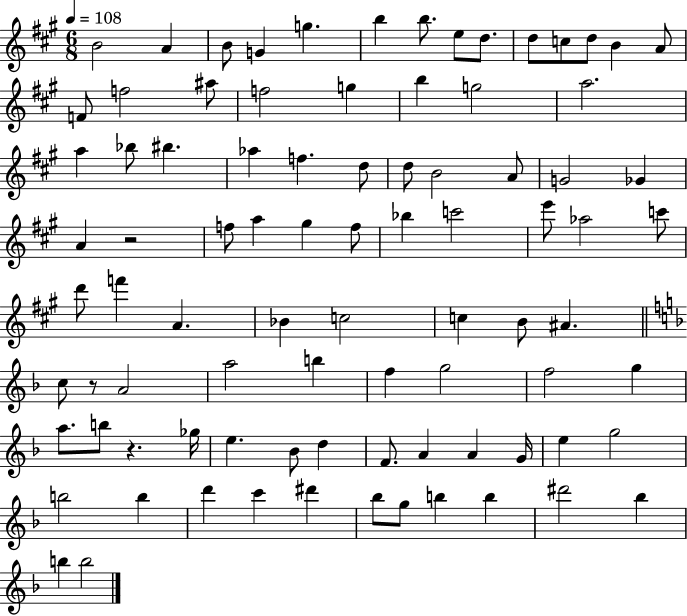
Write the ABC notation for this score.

X:1
T:
M:6/8
L:1/8
Q:1/4=108
K:A
B4 A2 | B =G2 =g3 | b2 b3/2 e d3/2 | d =c d B2 A |
=F =f4 ^a | =f4 =g2 | b2 =g4 | a6 |
a2 _b ^b3 | _a2 =f3 d | d B4 A | =G4 _G2 |
A2 z4 | =f a2 g2 =f | _b2 =c'4 | e' _a4 =c' |
d' =f'2 A3 | _B2 =c4 | =c2 B ^A3 ||
K:F
c z A4 | a4 =b2 | f2 g4 | f4 g2 |
a3/2 =b z3 _g/2 | e3 B d2 | F3/2 A2 A2 G/2 | e2 g4 |
=b4 =b2 | d'2 c'2 ^d'2 | b g =b2 =b2 | ^d'4 b2 |
=b2 =b4 |]